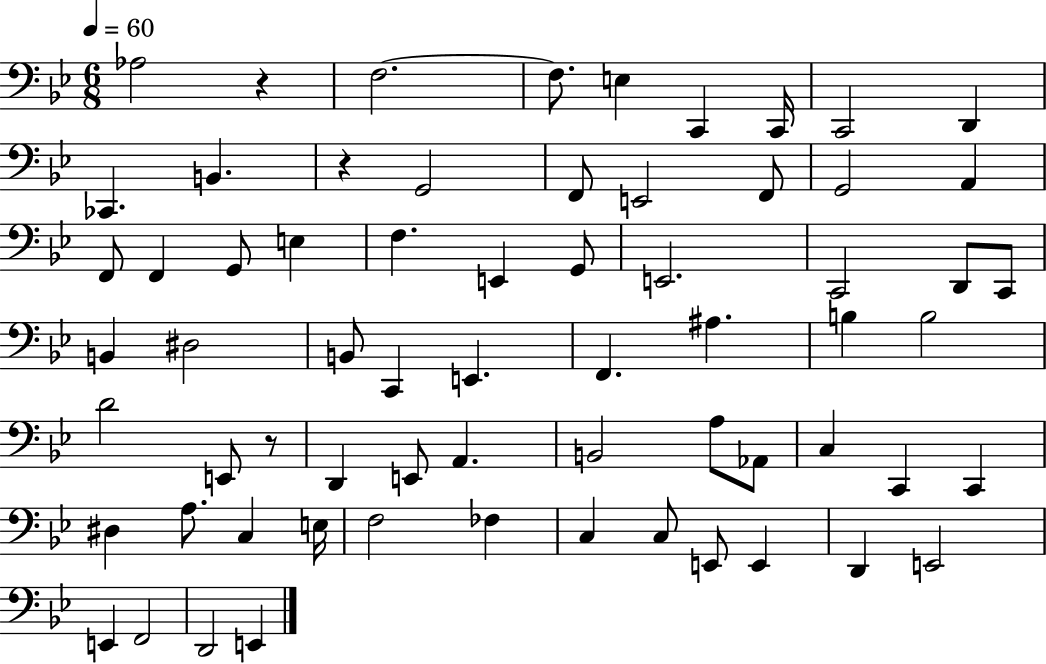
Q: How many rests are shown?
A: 3